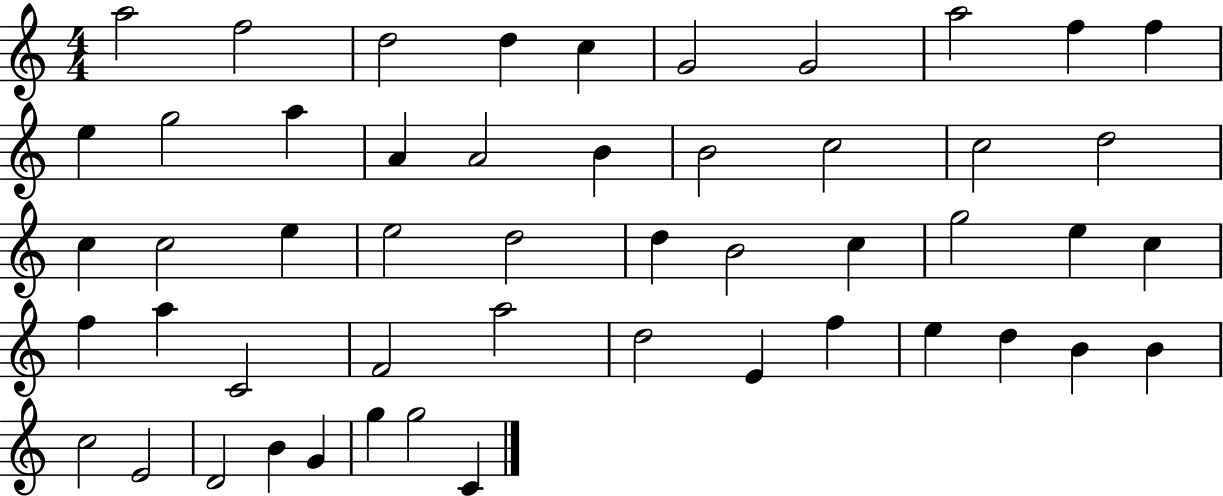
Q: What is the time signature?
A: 4/4